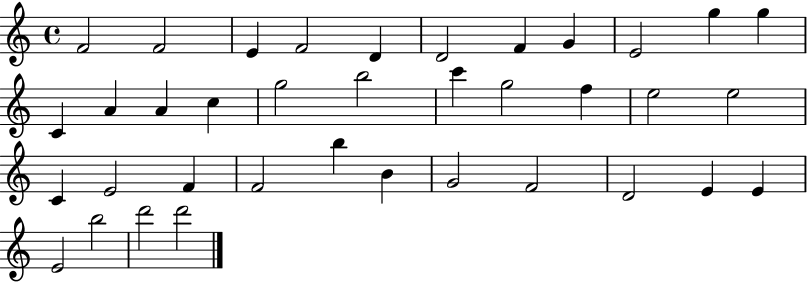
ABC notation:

X:1
T:
M:C
L:1/8
K:C
F4 F4 | E2 F4 D2 | D4 F2 G2 | E4 g2 g2 |
C2 A2 A2 c2 | g4 b4 | c'2 g4 f2 | e4 e4 |
C2 E4 F2 | F4 b2 B2 | G4 F4 | D4 E2 E2 |
E4 b4 | d'4 d'4 |]